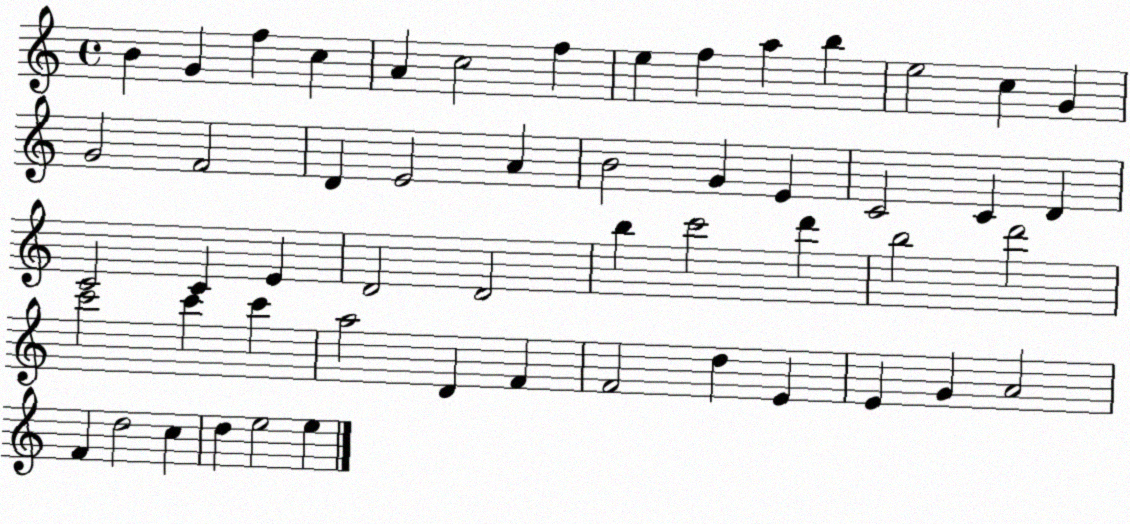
X:1
T:
M:C
L:1/8
K:C
B2 G2 f2 c2 | A2 c4 f2 | e2 f2 a2 b2 | e4 c2 G2 |
G4 F4 | D2 E4 A2 | B4 G2 E2 | C4 C2 D2 |
C4 C2 E2 | D4 D4 | b2 c'4 d'2 | b4 d'4 |
c'4 c'2 c'2 | a4 D2 F2 | F4 d2 E2 | E2 G2 A4 |
F2 d4 c2 | d2 e4 e2 |]